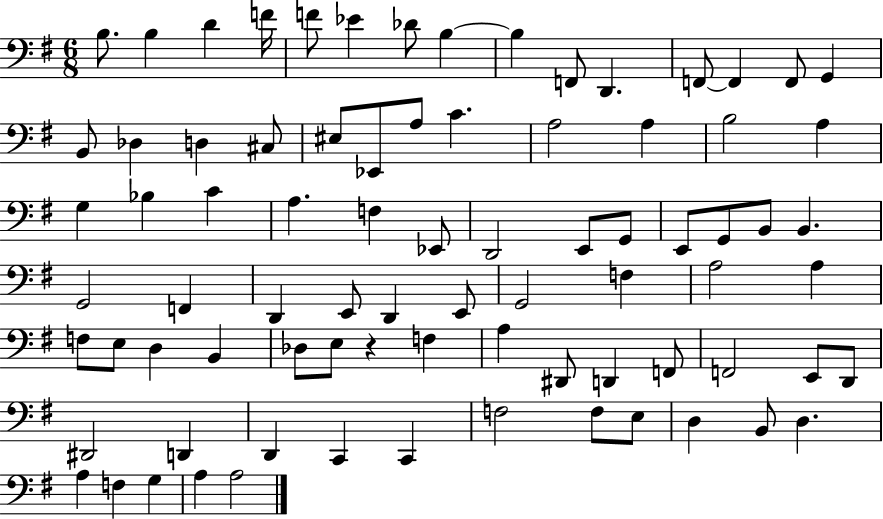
X:1
T:
M:6/8
L:1/8
K:G clef=bass
B,3/2 B,2 D2 =F/2 | =F _E2 _D B,2- | B,2 =F,, D,,3 | =F,,- =F,,2 =F,, G,,2 |
B,, _D,2 =D,2 ^C, | ^E, _E,, A, C3 | A,4 A,2 | B,4 A,2 |
G,2 _B,2 C2 | A,3 =F,2 _E,, | D,,4 E,, G,, | E,, G,, B,, B,,3 |
G,,4 =F,,2 | D,,2 E,, D,,2 E,, | G,,4 =F,2 | A,4 A,2 |
=F, E, D,2 B,,2 | _D, E, z2 =F,2 | A,2 ^D,, =D,,2 =F,, | =F,,4 E,, D,, |
^D,,4 =D,,2 | D,,2 C,,2 C,,2 | =F,4 =F, E, | D,2 B,, D,3 |
A,2 =F,2 G,2 | A,2 A,4 |]